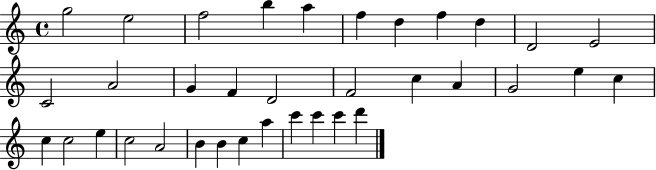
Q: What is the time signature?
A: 4/4